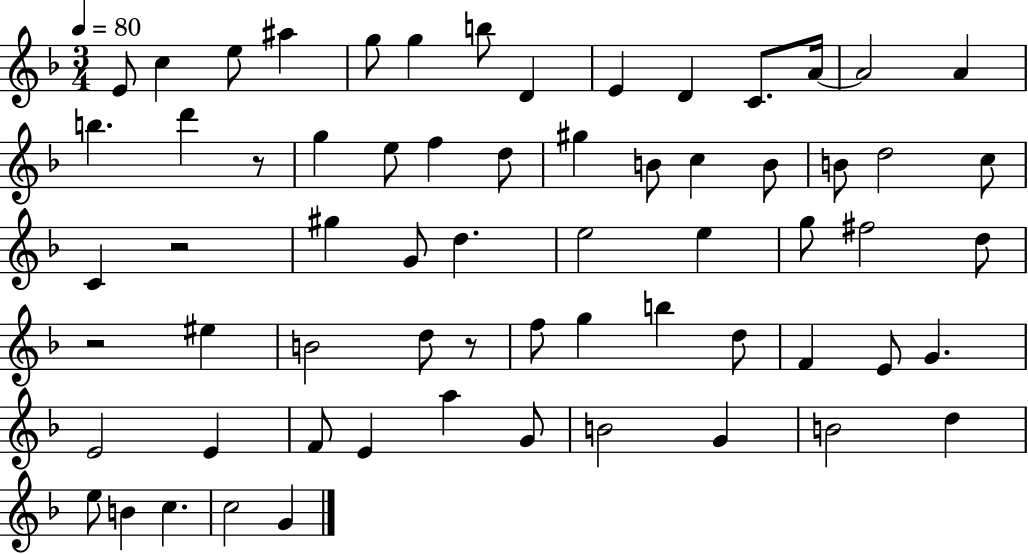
{
  \clef treble
  \numericTimeSignature
  \time 3/4
  \key f \major
  \tempo 4 = 80
  e'8 c''4 e''8 ais''4 | g''8 g''4 b''8 d'4 | e'4 d'4 c'8. a'16~ | a'2 a'4 | \break b''4. d'''4 r8 | g''4 e''8 f''4 d''8 | gis''4 b'8 c''4 b'8 | b'8 d''2 c''8 | \break c'4 r2 | gis''4 g'8 d''4. | e''2 e''4 | g''8 fis''2 d''8 | \break r2 eis''4 | b'2 d''8 r8 | f''8 g''4 b''4 d''8 | f'4 e'8 g'4. | \break e'2 e'4 | f'8 e'4 a''4 g'8 | b'2 g'4 | b'2 d''4 | \break e''8 b'4 c''4. | c''2 g'4 | \bar "|."
}